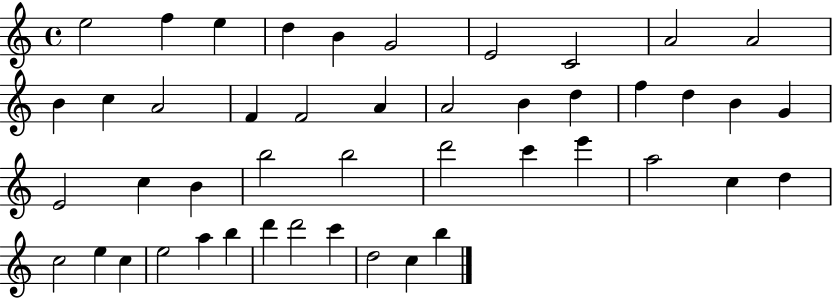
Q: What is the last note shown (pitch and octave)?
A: B5